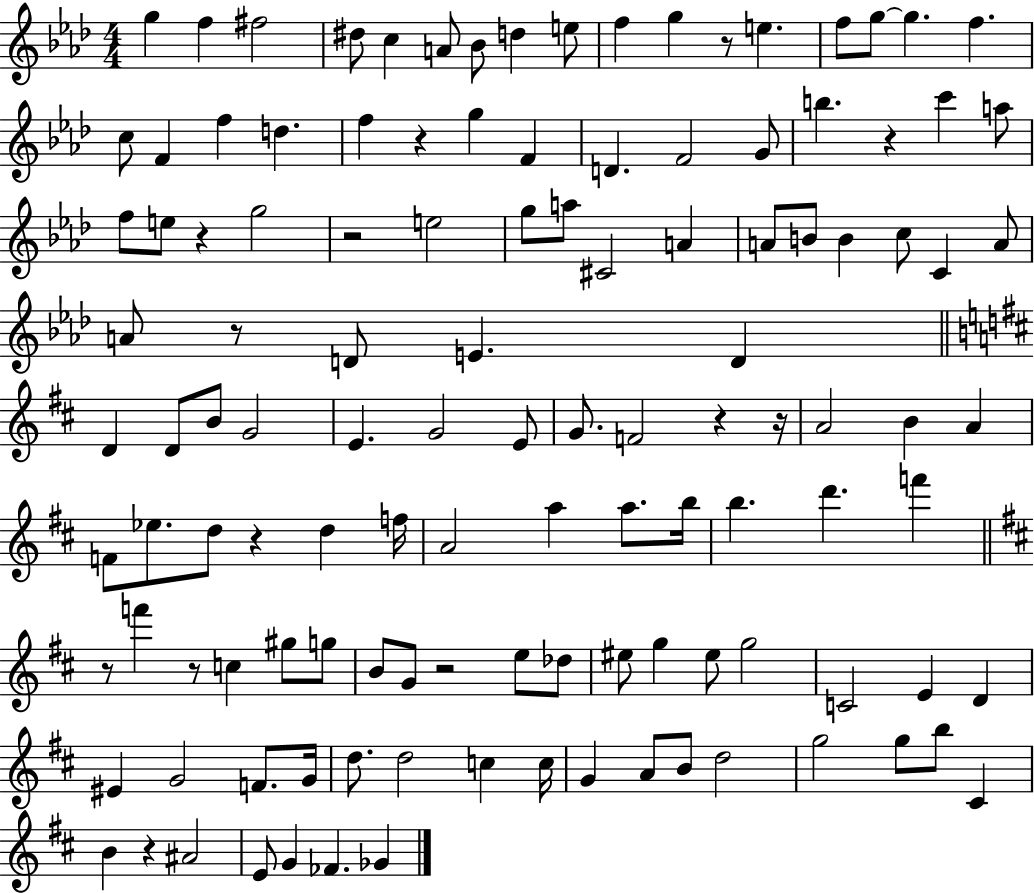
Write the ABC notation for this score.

X:1
T:
M:4/4
L:1/8
K:Ab
g2 f2 ^f4 | ^d c2 =A B =d2 =e | f2 g2 z =e3 | f g- g3 f3 |
c F2 f2 =d3 | f2 z2 g2 F2 | =D3 F4 G | =b3 z2 c'2 =a |
f =e z2 g4 | z4 =e4 | g =a ^C4 =A2 | =A =B =B2 c C2 =A |
=A z =D =E3 =D2 ||
K:D
D2 D B G4 | E3 G4 E | G3/2 =F4 z2 z/2 | A4 B2 A2 |
=F _e3/2 d z2 d2 =f/2 | A4 a2 a3/2 b/2 | b3 d'3 =f'2 ||
K:Bm
z =f'2 z =c2 ^g =g | B G z4 e _d | ^e g2 ^e g4 | =C4 E2 D2 |
^E2 G4 =F3/2 G/2 | d3/2 d4 =c2 =c/2 | G2 A B d4 | g4 g b C2 |
B2 z2 ^A4 | E G2 _F3 _G2 |]